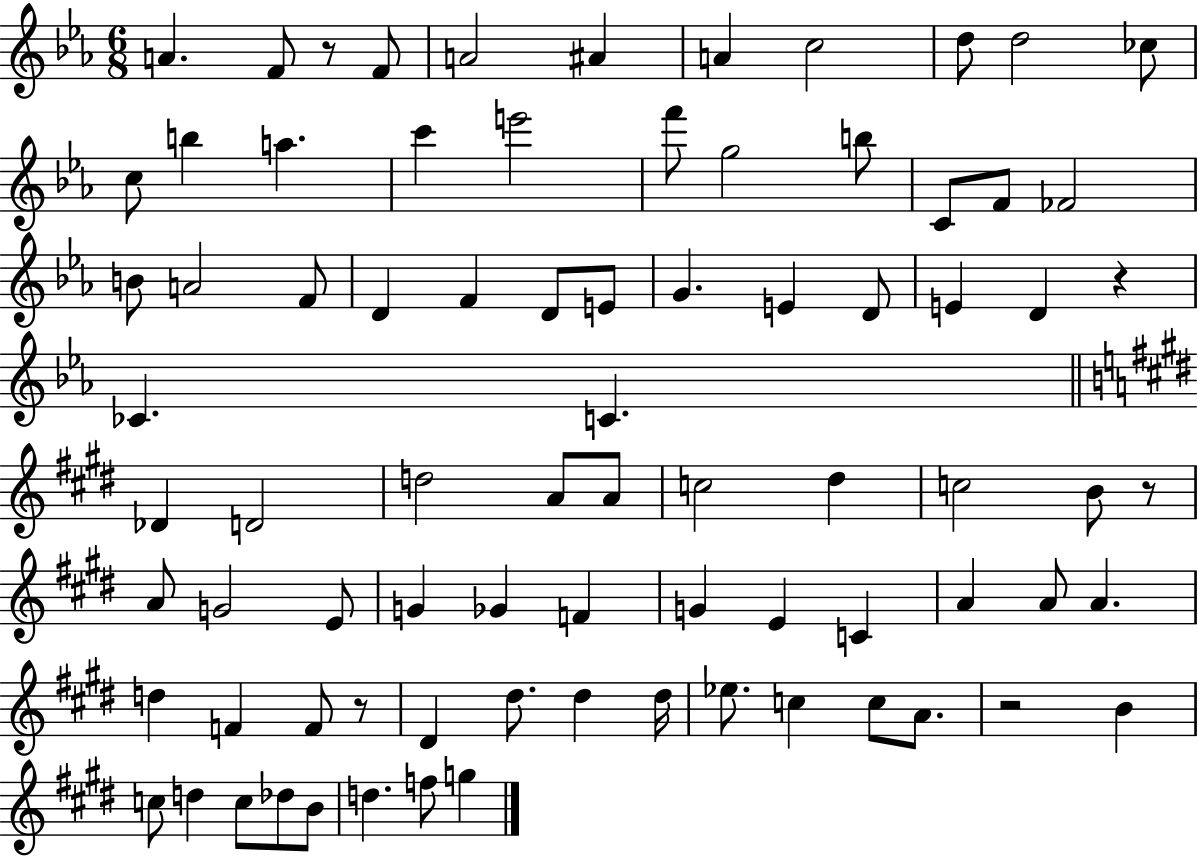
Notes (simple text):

A4/q. F4/e R/e F4/e A4/h A#4/q A4/q C5/h D5/e D5/h Cb5/e C5/e B5/q A5/q. C6/q E6/h F6/e G5/h B5/e C4/e F4/e Fb4/h B4/e A4/h F4/e D4/q F4/q D4/e E4/e G4/q. E4/q D4/e E4/q D4/q R/q Cb4/q. C4/q. Db4/q D4/h D5/h A4/e A4/e C5/h D#5/q C5/h B4/e R/e A4/e G4/h E4/e G4/q Gb4/q F4/q G4/q E4/q C4/q A4/q A4/e A4/q. D5/q F4/q F4/e R/e D#4/q D#5/e. D#5/q D#5/s Eb5/e. C5/q C5/e A4/e. R/h B4/q C5/e D5/q C5/e Db5/e B4/e D5/q. F5/e G5/q